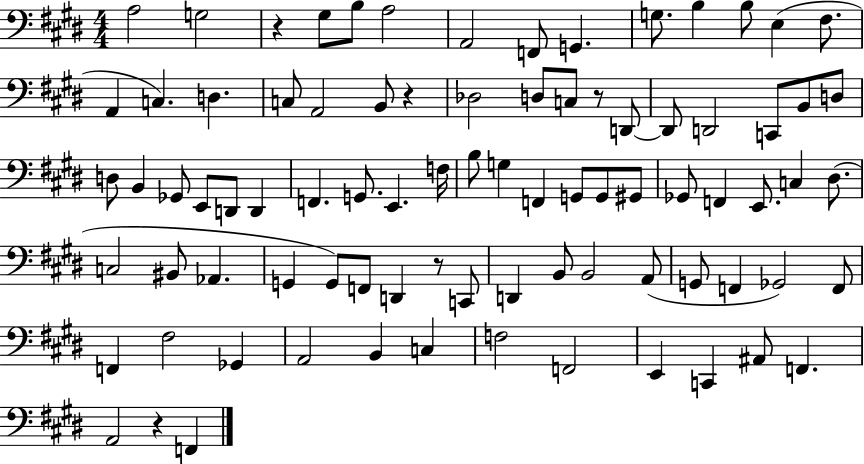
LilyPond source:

{
  \clef bass
  \numericTimeSignature
  \time 4/4
  \key e \major
  a2 g2 | r4 gis8 b8 a2 | a,2 f,8 g,4. | g8. b4 b8 e4( fis8. | \break a,4 c4.) d4. | c8 a,2 b,8 r4 | des2 d8 c8 r8 d,8~ | d,8 d,2 c,8 b,8 d8 | \break d8 b,4 ges,8 e,8 d,8 d,4 | f,4. g,8. e,4. f16 | b8 g4 f,4 g,8 g,8 gis,8 | ges,8 f,4 e,8. c4 dis8.( | \break c2 bis,8 aes,4. | g,4 g,8) f,8 d,4 r8 c,8 | d,4 b,8 b,2 a,8( | g,8 f,4 ges,2) f,8 | \break f,4 fis2 ges,4 | a,2 b,4 c4 | f2 f,2 | e,4 c,4 ais,8 f,4. | \break a,2 r4 f,4 | \bar "|."
}